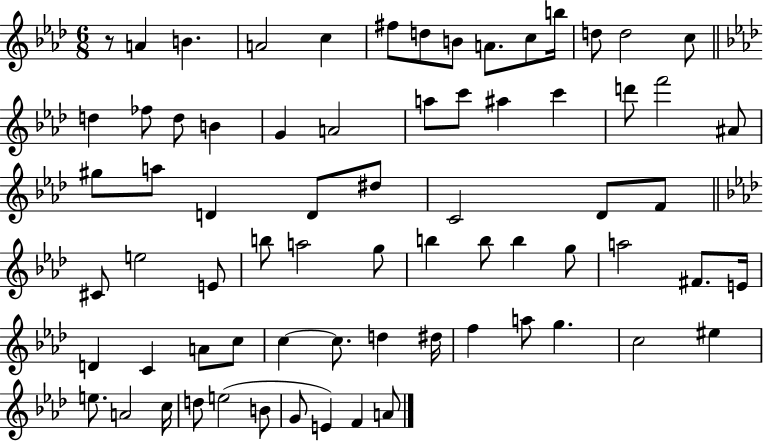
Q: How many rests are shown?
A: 1